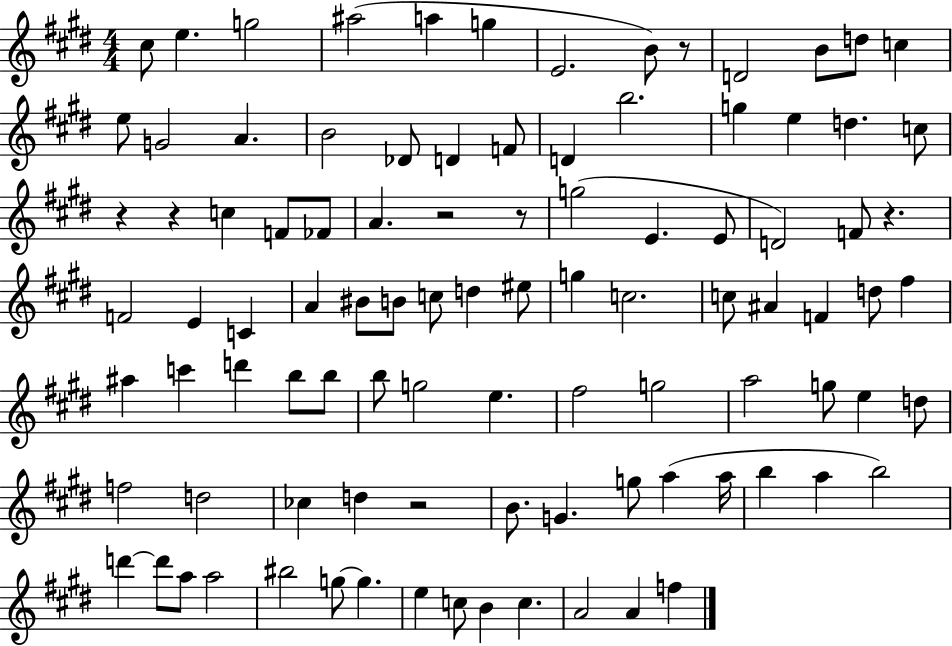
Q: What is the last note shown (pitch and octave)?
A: F5